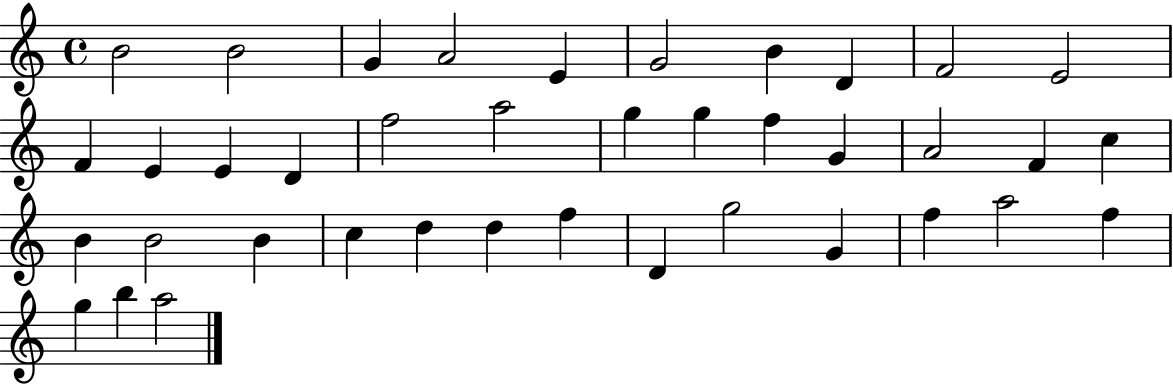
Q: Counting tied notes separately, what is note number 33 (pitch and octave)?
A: G4